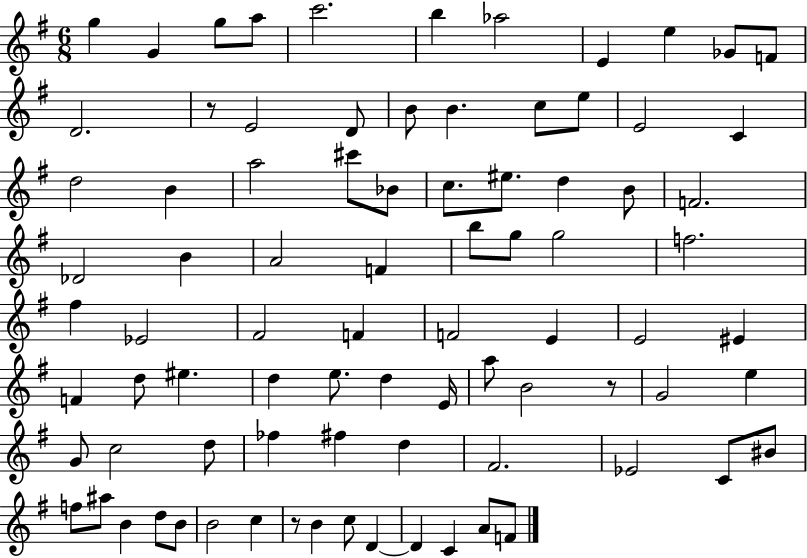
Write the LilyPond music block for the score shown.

{
  \clef treble
  \numericTimeSignature
  \time 6/8
  \key g \major
  g''4 g'4 g''8 a''8 | c'''2. | b''4 aes''2 | e'4 e''4 ges'8 f'8 | \break d'2. | r8 e'2 d'8 | b'8 b'4. c''8 e''8 | e'2 c'4 | \break d''2 b'4 | a''2 cis'''8 bes'8 | c''8. eis''8. d''4 b'8 | f'2. | \break des'2 b'4 | a'2 f'4 | b''8 g''8 g''2 | f''2. | \break fis''4 ees'2 | fis'2 f'4 | f'2 e'4 | e'2 eis'4 | \break f'4 d''8 eis''4. | d''4 e''8. d''4 e'16 | a''8 b'2 r8 | g'2 e''4 | \break g'8 c''2 d''8 | fes''4 fis''4 d''4 | fis'2. | ees'2 c'8 bis'8 | \break f''8 ais''8 b'4 d''8 b'8 | b'2 c''4 | r8 b'4 c''8 d'4~ | d'4 c'4 a'8 f'8 | \break \bar "|."
}